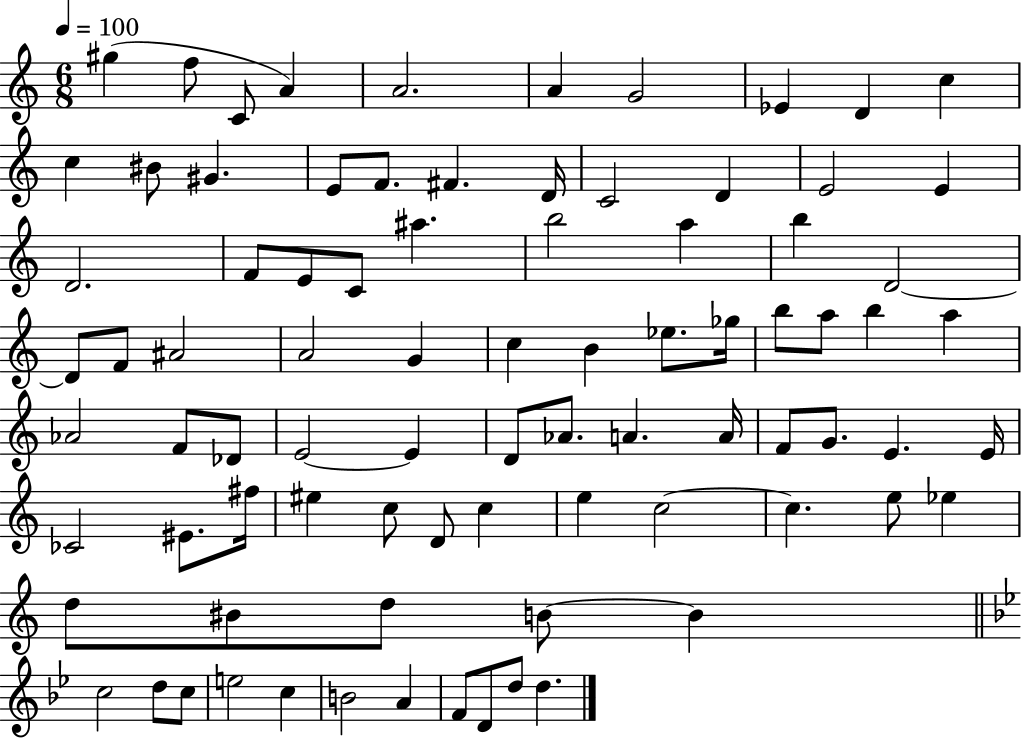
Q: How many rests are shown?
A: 0